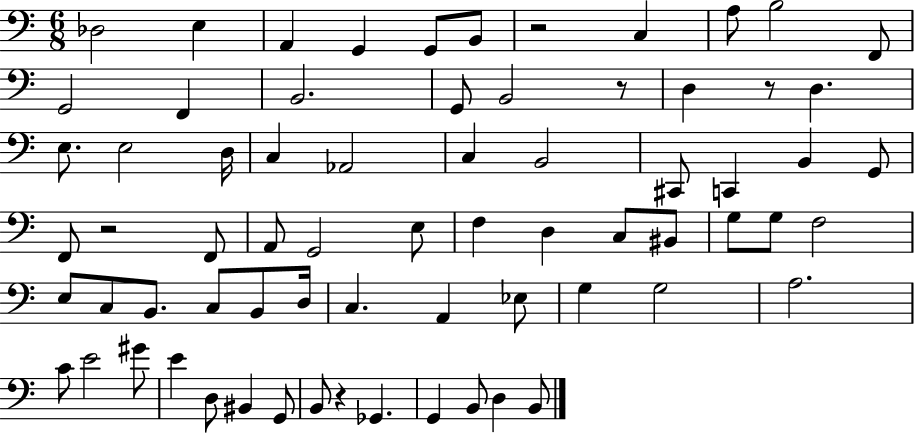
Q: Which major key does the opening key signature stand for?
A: C major